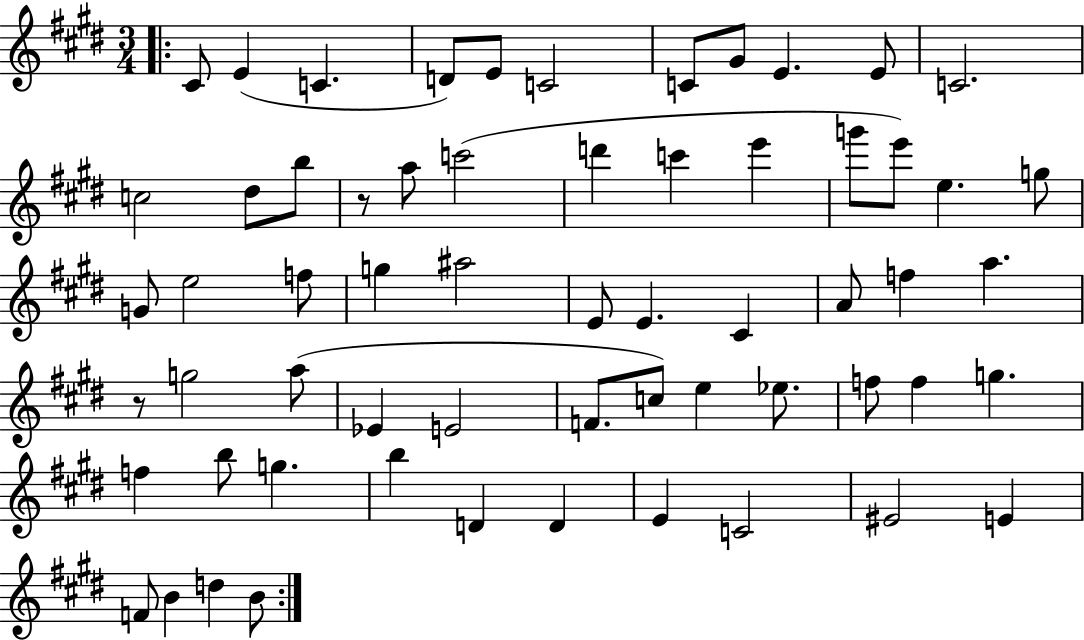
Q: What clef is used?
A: treble